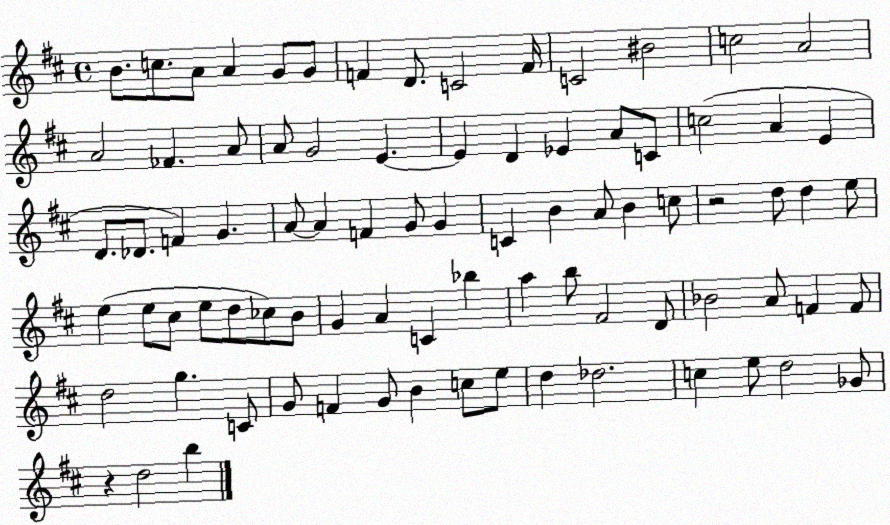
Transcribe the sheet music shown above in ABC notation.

X:1
T:
M:C
L:1/8
K:D
B3/2 =c3/2 A A2 G G | =F2 D3/2 =C4 =F/2 | =C4 ^B4 | =c4 A4 |
A4 _F3 A | A G4 E3- | E2 D2 _E2 A =C | (=c4 A2 E2 |
D3/2 _D3/2 =F2) G3 | A- A2 =F2 G G2 | =C2 B2 A B2 =c | z4 d d2 e |
(e2 e c e d _c) B | G2 A2 =C2 _b2 | a2 b F4 D | _B4 A =F2 =F |
d4 g3 =C | G =F2 G B2 =c e | d2 _d6 | =c2 e d4 _G |
z2 d4 b2 |]